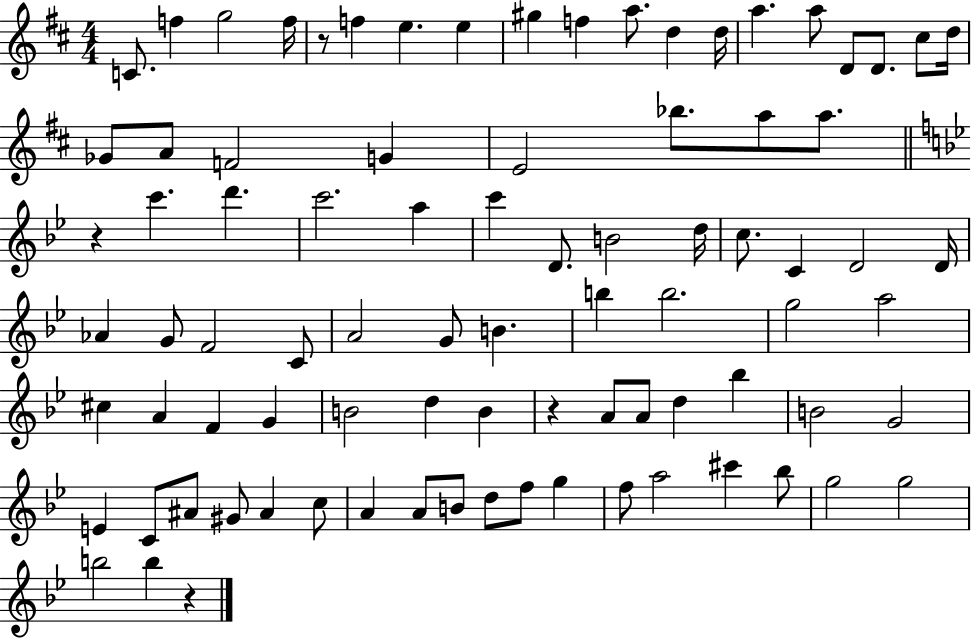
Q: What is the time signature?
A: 4/4